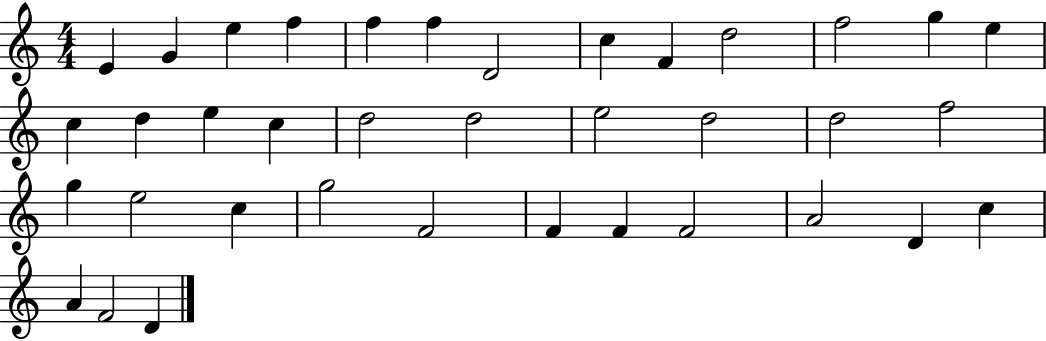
{
  \clef treble
  \numericTimeSignature
  \time 4/4
  \key c \major
  e'4 g'4 e''4 f''4 | f''4 f''4 d'2 | c''4 f'4 d''2 | f''2 g''4 e''4 | \break c''4 d''4 e''4 c''4 | d''2 d''2 | e''2 d''2 | d''2 f''2 | \break g''4 e''2 c''4 | g''2 f'2 | f'4 f'4 f'2 | a'2 d'4 c''4 | \break a'4 f'2 d'4 | \bar "|."
}